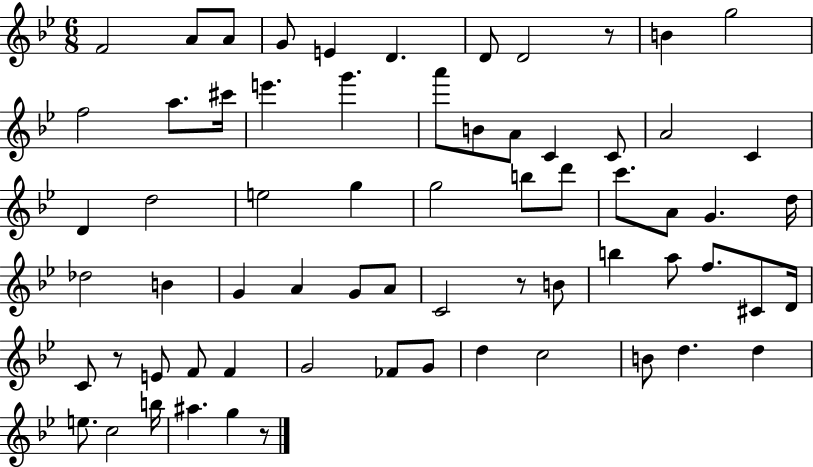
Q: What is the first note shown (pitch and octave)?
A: F4